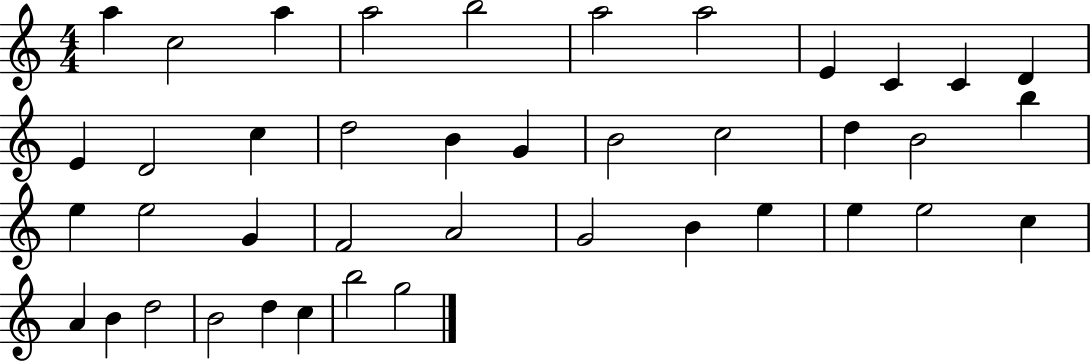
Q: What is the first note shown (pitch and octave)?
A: A5